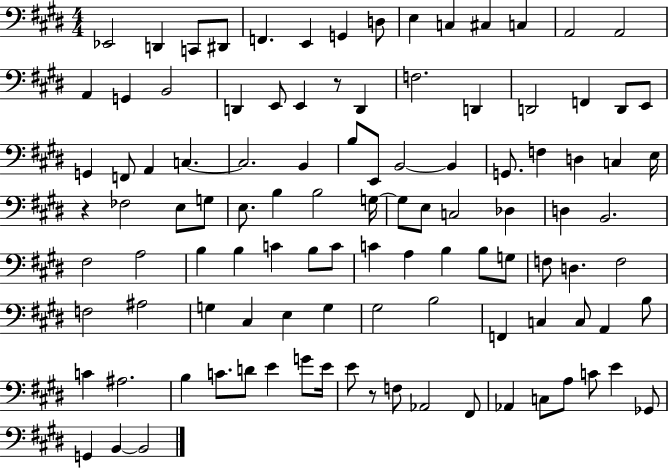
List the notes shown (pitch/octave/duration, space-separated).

Eb2/h D2/q C2/e D#2/e F2/q. E2/q G2/q D3/e E3/q C3/q C#3/q C3/q A2/h A2/h A2/q G2/q B2/h D2/q E2/e E2/q R/e D2/q F3/h. D2/q D2/h F2/q D2/e E2/e G2/q F2/e A2/q C3/q. C3/h. B2/q B3/e E2/e B2/h B2/q G2/e. F3/q D3/q C3/q E3/s R/q Fb3/h E3/e G3/e E3/e. B3/q B3/h G3/s G3/e E3/e C3/h Db3/q D3/q B2/h. F#3/h A3/h B3/q B3/q C4/q B3/e C4/e C4/q A3/q B3/q B3/e G3/e F3/e D3/q. F3/h F3/h A#3/h G3/q C#3/q E3/q G3/q G#3/h B3/h F2/q C3/q C3/e A2/q B3/e C4/q A#3/h. B3/q C4/e. D4/e E4/q G4/e E4/s E4/e R/e F3/e Ab2/h F#2/e Ab2/q C3/e A3/e C4/e E4/q Gb2/e G2/q B2/q B2/h